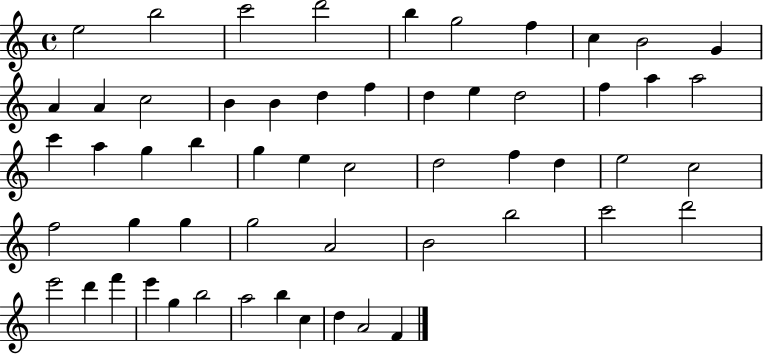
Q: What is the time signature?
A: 4/4